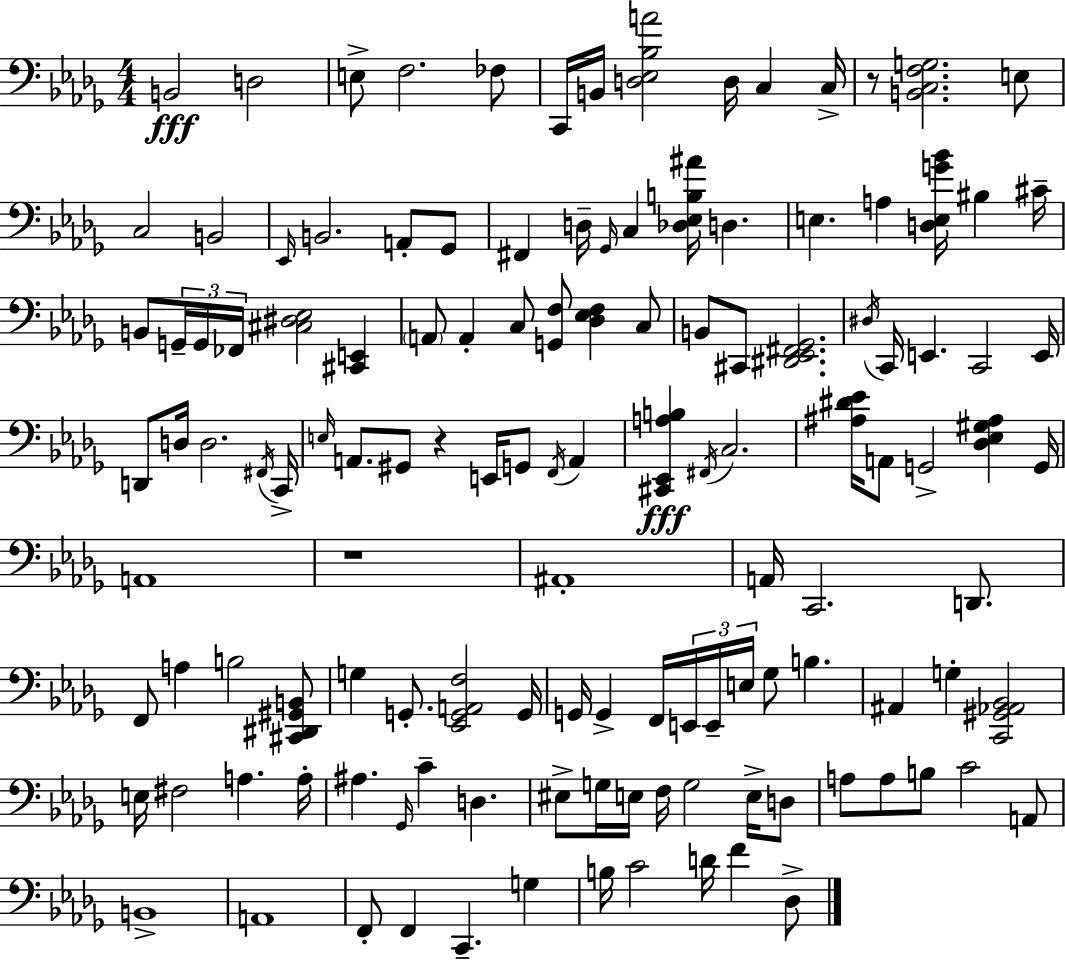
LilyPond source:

{
  \clef bass
  \numericTimeSignature
  \time 4/4
  \key bes \minor
  b,2\fff d2 | e8-> f2. fes8 | c,16 b,16 <d ees bes a'>2 d16 c4 c16-> | r8 <b, c f g>2. e8 | \break c2 b,2 | \grace { ees,16 } b,2. a,8-. ges,8 | fis,4 d16-- \grace { ges,16 } c4 <des ees b ais'>16 d4. | e4. a4 <d e g' bes'>16 bis4 cis'16-- | \break b,8 \tuplet 3/2 { g,16-- g,16 fes,16 } <cis dis ees>2 <cis, e,>4 | \parenthesize a,8 a,4-. c8 <g, f>8 <des ees f>4 c8 | b,8 cis,8 <dis, ees, fis, ges,>2. | \acciaccatura { dis16 } c,16 e,4. c,2 e,16 | \break d,8 d16 d2. \acciaccatura { fis,16 } c,16-> | \grace { e16 } a,8. gis,8 r4 e,16 g,8 \acciaccatura { f,16 } a,4 | <cis, ees, a b>4\fff \acciaccatura { fis,16 } c2. | <ais dis' ees'>16 a,8 g,2-> <des ees gis ais>4 g,16 | \break a,1 | r1 | ais,1-. | a,16 c,2. d,8. | \break f,8 a4 b2 <cis, dis, gis, b,>8 | g4 g,8.-. <ees, g, a, f>2 g,16 | g,16 g,4-> f,16 \tuplet 3/2 { e,16 e,16-- e16 } ges8 b4. | ais,4 g4-. <c, gis, aes, bes,>2 | \break e16 fis2 a4. a16-. | ais4. \grace { ges,16 } c'4-- d4. | eis8-> g16 e16 f16 g2 e16-> d8 | a8 a8 b8 c'2 a,8 | \break b,1-> | a,1 | f,8-. f,4 c,4.-- g4 | b16 c'2 d'16 f'4 des8-> | \break \bar "|."
}